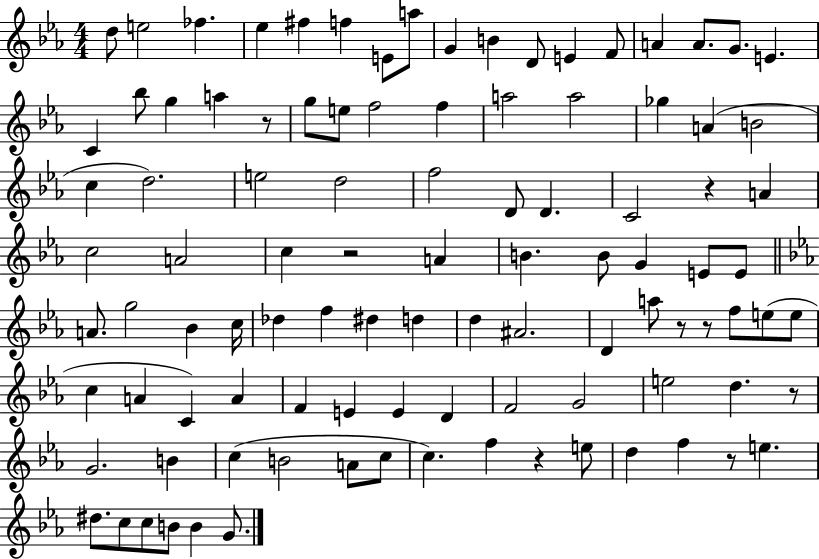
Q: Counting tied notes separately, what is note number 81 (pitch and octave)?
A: C5